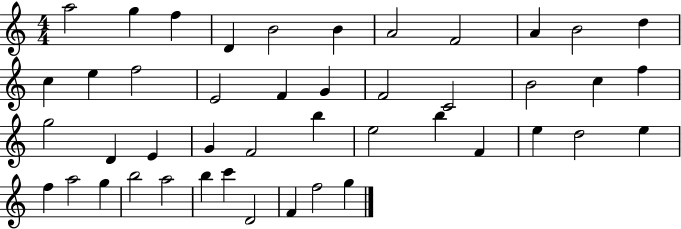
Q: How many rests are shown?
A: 0